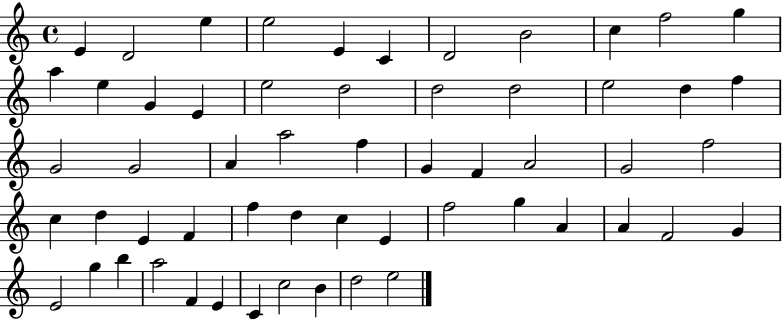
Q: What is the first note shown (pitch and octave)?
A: E4